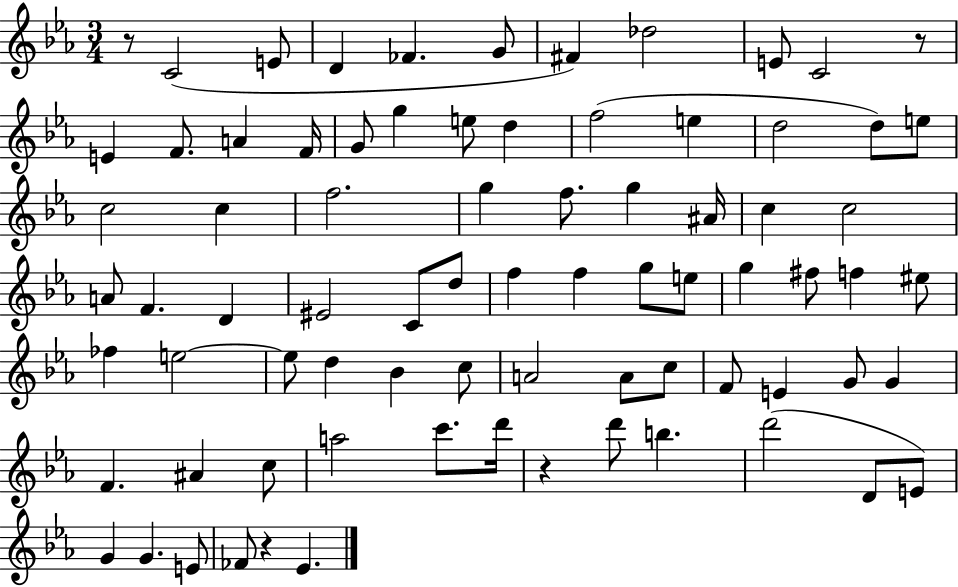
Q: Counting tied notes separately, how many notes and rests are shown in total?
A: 78